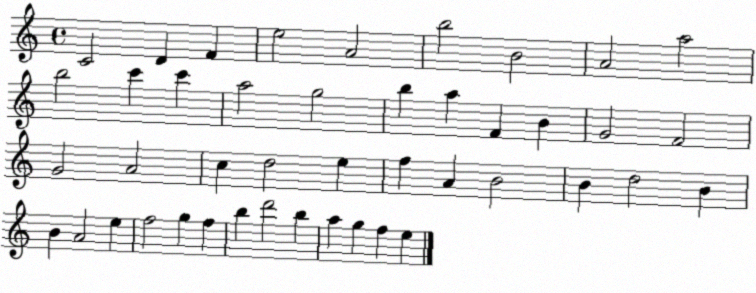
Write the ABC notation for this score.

X:1
T:
M:C
L:1/8
K:C
C4 D2 F2 | e4 A4 | b4 B4 | A4 a4 |
b4 c'2 c'2 | a4 g4 | b2 a2 F2 B2 | G4 F4 |
G4 A4 | c2 d4 e2 | f2 A2 B4 | B2 d4 B2 |
B2 A4 e2 | f4 g2 f2 | b2 d'4 b2 | a2 g2 f2 e2 |]